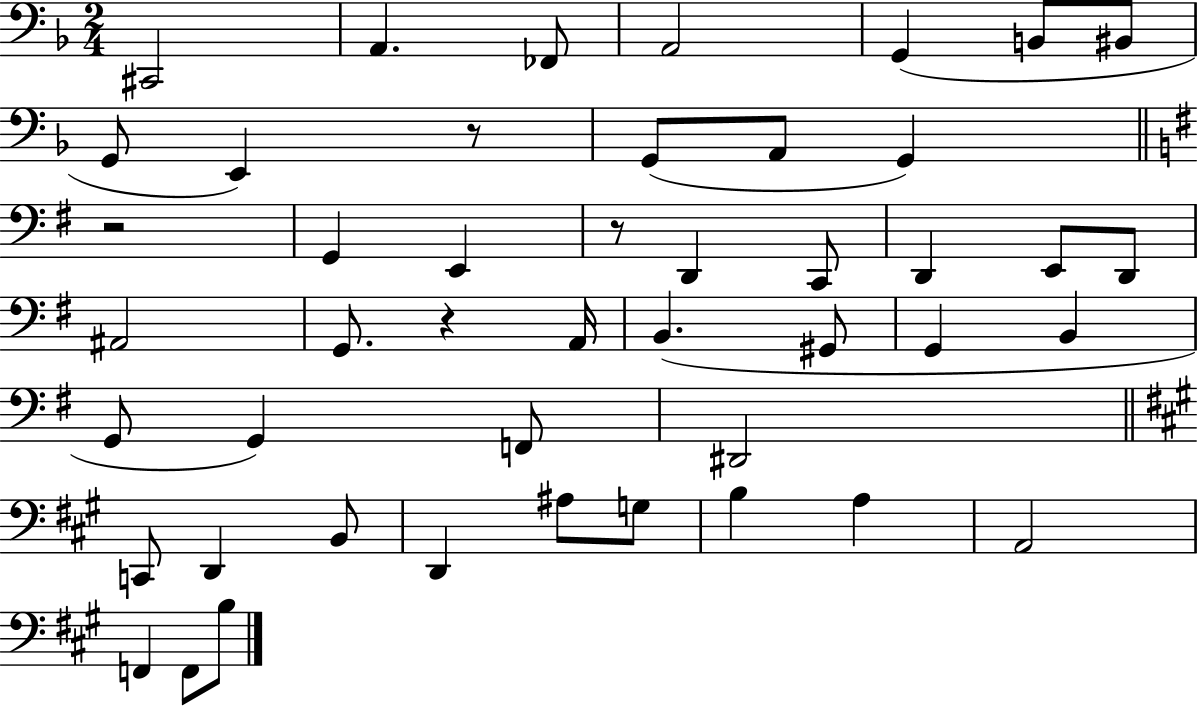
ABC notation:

X:1
T:
M:2/4
L:1/8
K:F clef=bass
^C,,4 | A,,3 _F,, | A,,4 | (G,,2 =B,, ^B,, |
G,, E,,2) z | (G,, A,, G,,2) ||
K:G clef=bass
z4 | G,,2 E,,2 | z D,,2 C,, | D,,2 E,, D,, |
^A,,4 | G,,3/2 z2 A,,/2 | (B,,3 ^G,, | G,,2 B,,2 |
G,, G,,2) =F,, | ^D,,4 ||
K:A clef=bass
=C,, D,,2 B,, | D,,2 ^A, =G, | B,2 A,2 | A,,4 |
=F,,2 =F,, B, |]